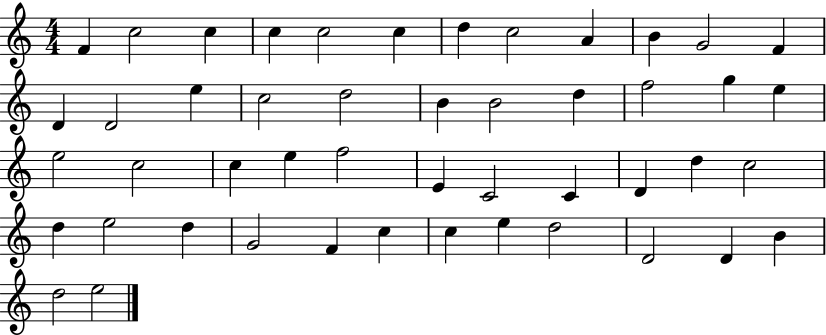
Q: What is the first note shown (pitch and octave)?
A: F4